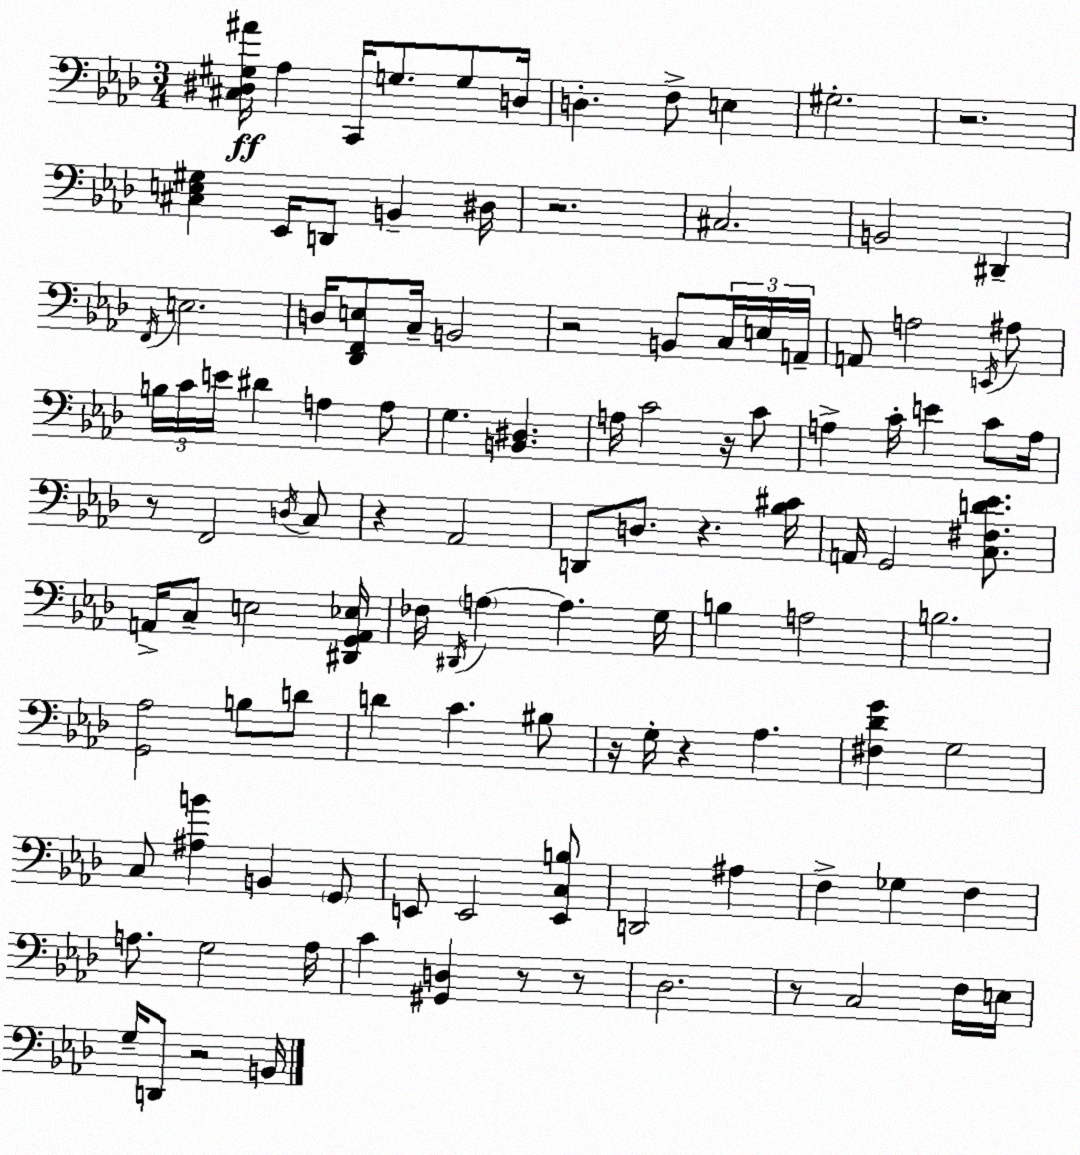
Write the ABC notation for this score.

X:1
T:
M:3/4
L:1/8
K:Fm clef=bass
!ff![^C,^D,^G,^A]/2 _A,2 =C,,/2 =G,3/2 =G, =D,/2 | .=D,3 !accent!F, =E,2 | .^G,6 | z6 |
[^C,=E,^G,]2 _E,,/2 =D,, !tenuto!=B,,2 ^D,/2 | z6 | ^C,6 | =B,,4 !tenuto!^D,,2 |
{/F,,/2} =E,6 | =D,/2 [_D,,F,,=E,] !tenuto!C,/2 =B,,4 | z4 =B,, (3C,/2 =E,/2 !tenuto!=A,,/2 | =A,, =A,4 {/=E,,/2} ^A, |
(3=B,/2 C/2 =E/2 ^D2 =A,2 =A, | G,3 [=B,,^D,]3 | =A,/2 C4 z/2 C | !accent!=A,2 .C/2 =E2 C =A,/2 |
z F,,4 {/=D,/2} C, | z2 A,,4 | =D,, =D,3/2 z3 [B,^C]/2 | =A,,/2 G,,4 [C,^F,=DE]3/2 |
!accent!=A,,/2 !tenuto!C, =E,4 [^D,,G,,=A,,_E,]/2 | _F,/2 {/^D,,/2} =A,2- =A,3 G,/2 | =B,2 =A,4 | =B,6 |
[G,,A,]4 =B, =D | =D2 C3 ^B, | z/2 .G,/2 z2 A,3 | [^F,DG]2 G,4 |
C, [^A,=B]2 =B,,2 G,, | =E,, =E,,4 [=E,,C,=B,] | =D,,4 ^A,2 | !accent!F,2 _G,2 F,2 |
=A,3/2 G,4 =A,/2 | C2 [^G,,=D,]2 z z | D,6 | z C,4 F,/2 =E,/2 |
!tenuto!G,/2 =D,, z4 =B,,/2 |]